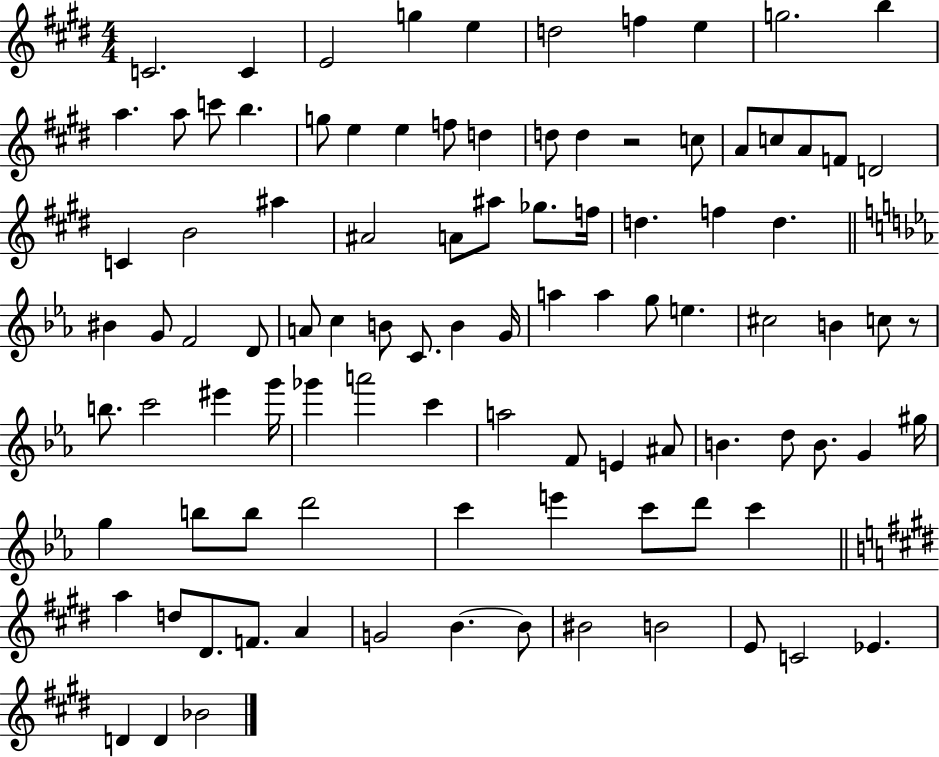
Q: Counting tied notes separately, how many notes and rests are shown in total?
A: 98